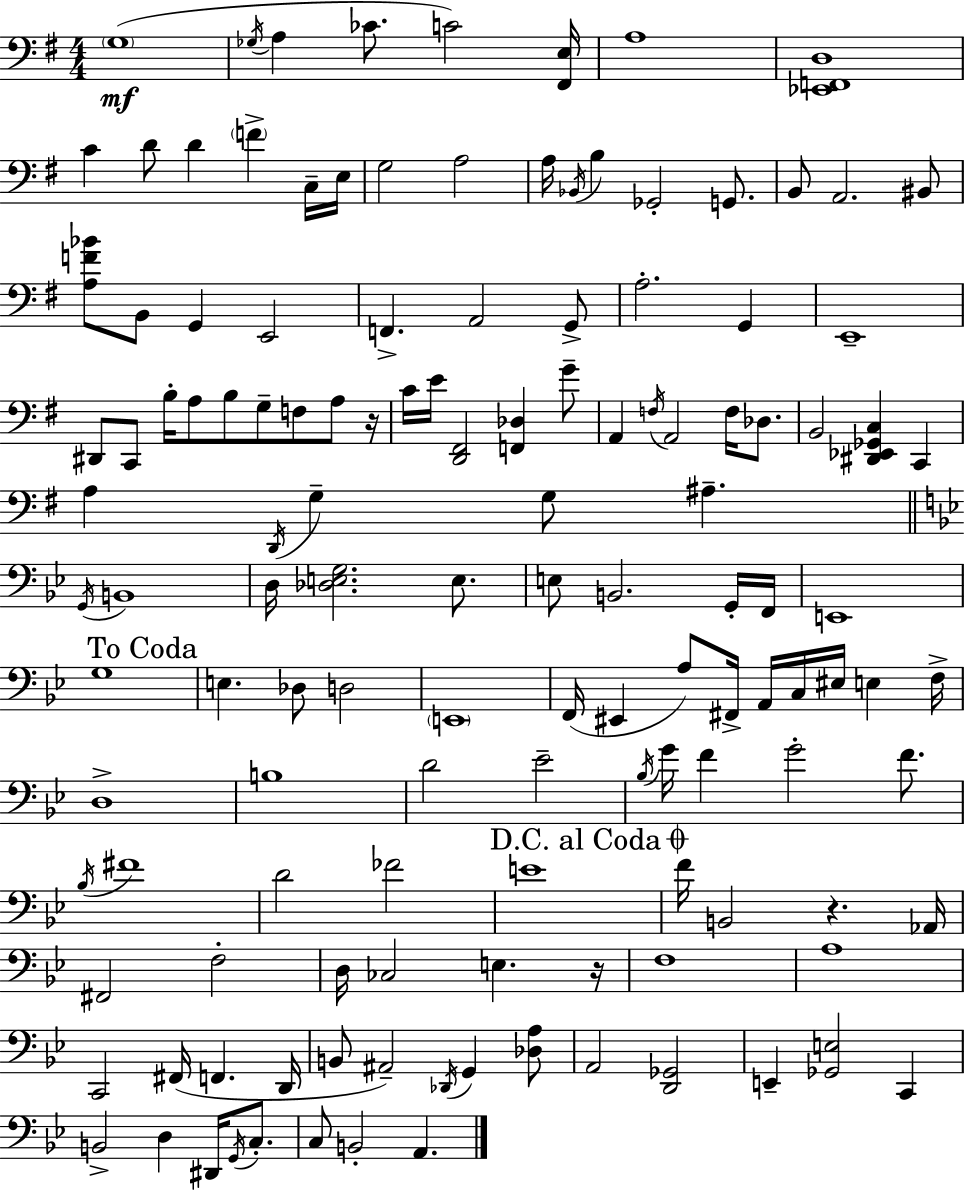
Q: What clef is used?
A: bass